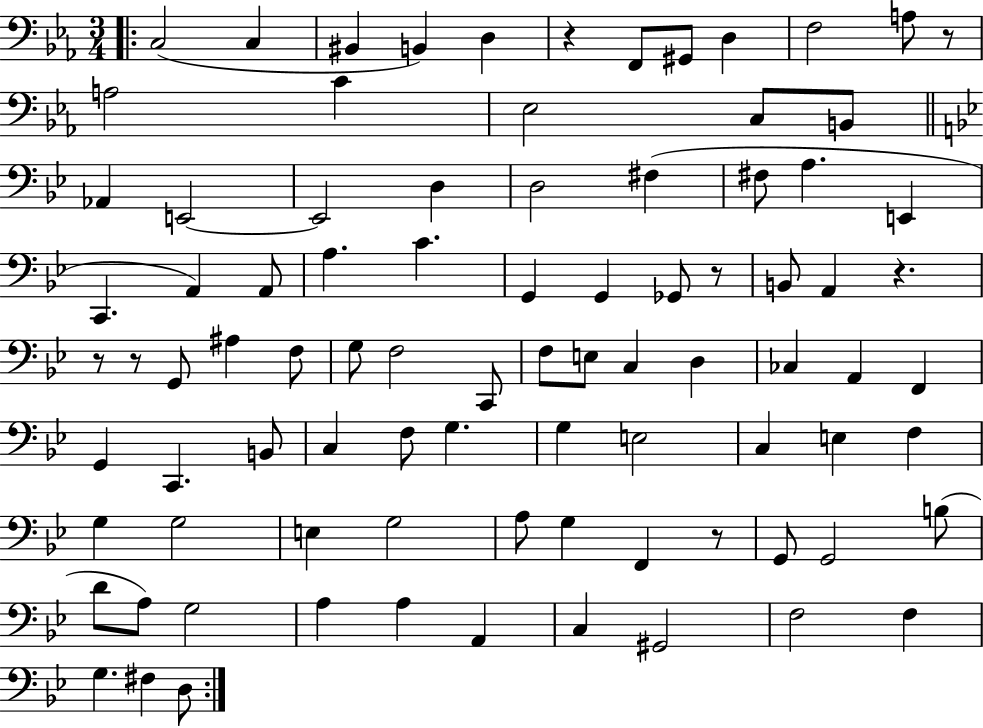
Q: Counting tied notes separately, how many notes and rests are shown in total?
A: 88